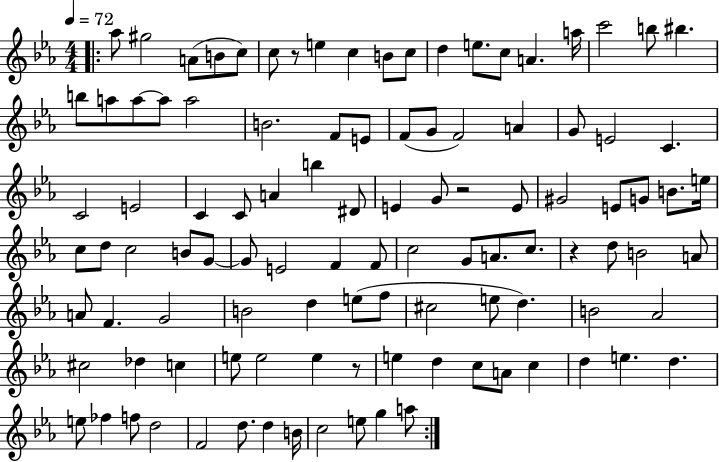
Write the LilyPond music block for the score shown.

{
  \clef treble
  \numericTimeSignature
  \time 4/4
  \key ees \major
  \tempo 4 = 72
  \repeat volta 2 { \bar ".|:" aes''8 gis''2 a'8( b'8 c''8) | c''8 r8 e''4 c''4 b'8 c''8 | d''4 e''8. c''8 a'4. a''16 | c'''2 b''8 bis''4. | \break b''8 a''8 a''8~ a''8 a''2 | b'2. f'8 e'8 | f'8( g'8 f'2) a'4 | g'8 e'2 c'4. | \break c'2 e'2 | c'4 c'8 a'4 b''4 dis'8 | e'4 g'8 r2 e'8 | gis'2 e'8 g'8 b'8. e''16 | \break c''8 d''8 c''2 b'8 g'8~ | g'8 e'2 f'4 f'8 | c''2 g'8 a'8. c''8. | r4 d''8 b'2 a'8 | \break a'8 f'4. g'2 | b'2 d''4 e''8( f''8 | cis''2 e''8 d''4.) | b'2 aes'2 | \break cis''2 des''4 c''4 | e''8 e''2 e''4 r8 | e''4 d''4 c''8 a'8 c''4 | d''4 e''4. d''4. | \break e''8 fes''4 f''8 d''2 | f'2 d''8. d''4 b'16 | c''2 e''8 g''4 a''8 | }
}